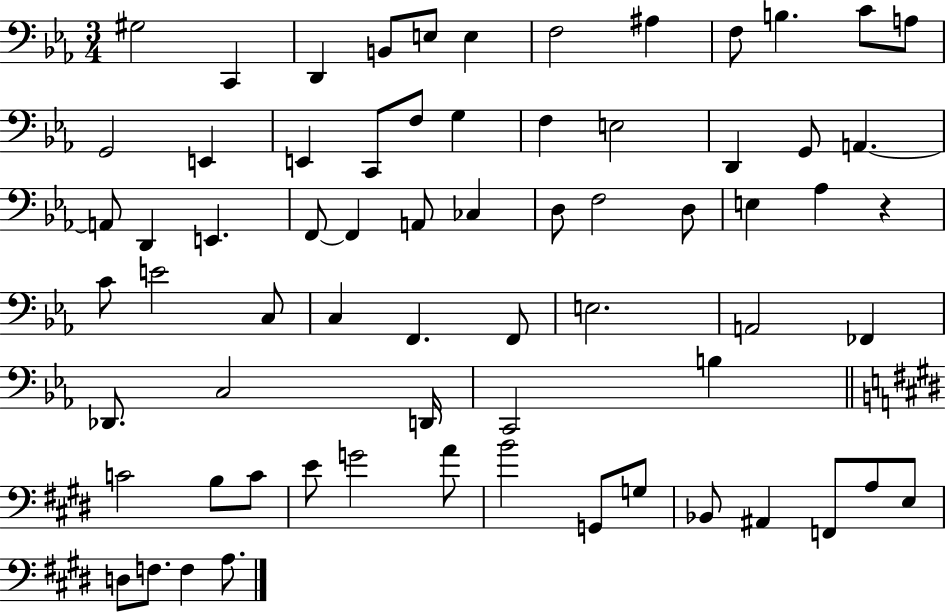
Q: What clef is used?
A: bass